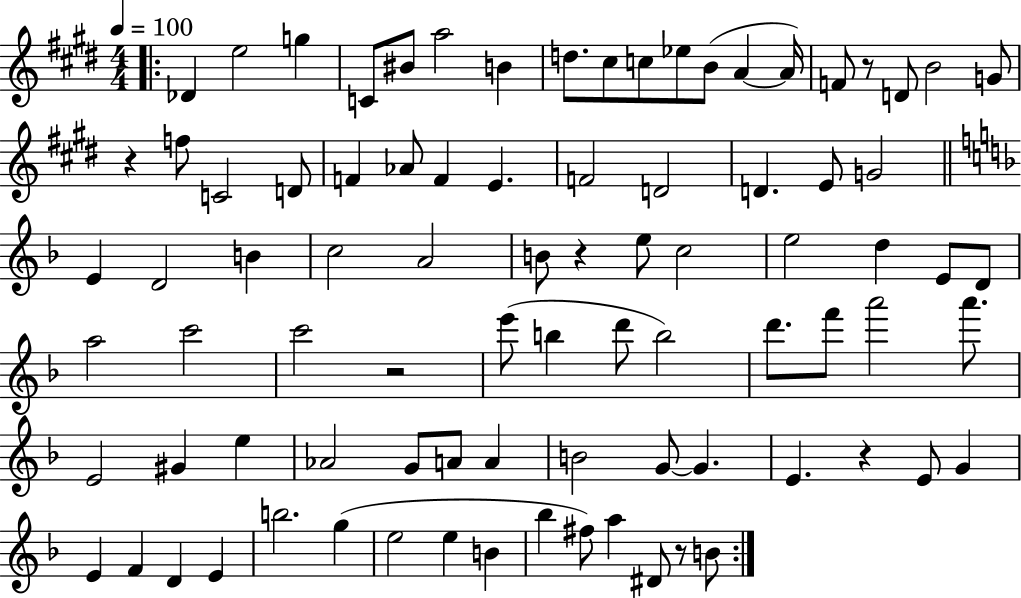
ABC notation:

X:1
T:
M:4/4
L:1/8
Q:1/4=100
K:E
|: _D2 e4 =g2 | =C ^B a4 =B2 | =d3/2 c =c _e (B A2- A/2) | =F z =D B4 =G |
z2 =f =C4 =D | =F2 _A =F2 E3 | =F4 =D4 | =D3 E =G4 ||
K:F
E2 D4 =B2 | c4 A4 | =B z2 e c4 | e4 d2 E D |
a4 c'4 | c'4 z4 | (e' =b2 d' =b4) | d'3/2 f' a'4 a'3/2 |
E4 ^G2 e2 | _A4 G =A =A2 | =B4 G- G3 | E3 z2 E G2 |
E2 F2 D2 E2 | =b6 (g2 | e4 e2 =B2 | b2 ^f) a2 ^D z =B :|